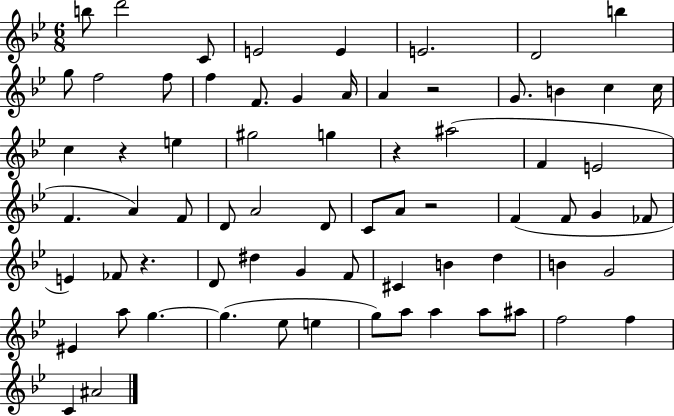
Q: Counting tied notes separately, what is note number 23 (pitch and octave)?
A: G#5